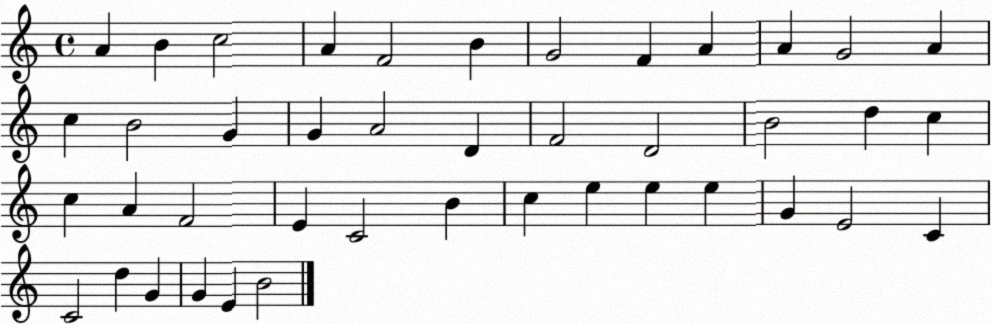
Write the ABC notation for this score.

X:1
T:
M:C
L:1/8
K:C
A2 B2 c4 | A2 F4 B2 | G4 F2 A2 | A2 G4 A2 |
c2 B4 G2 | G2 A4 D2 | F4 D4 | B4 d2 c2 |
c2 A2 F4 | E2 C4 B2 | c2 e2 e2 e2 | G2 E4 C2 |
C4 d2 G2 | G2 E2 B4 |]